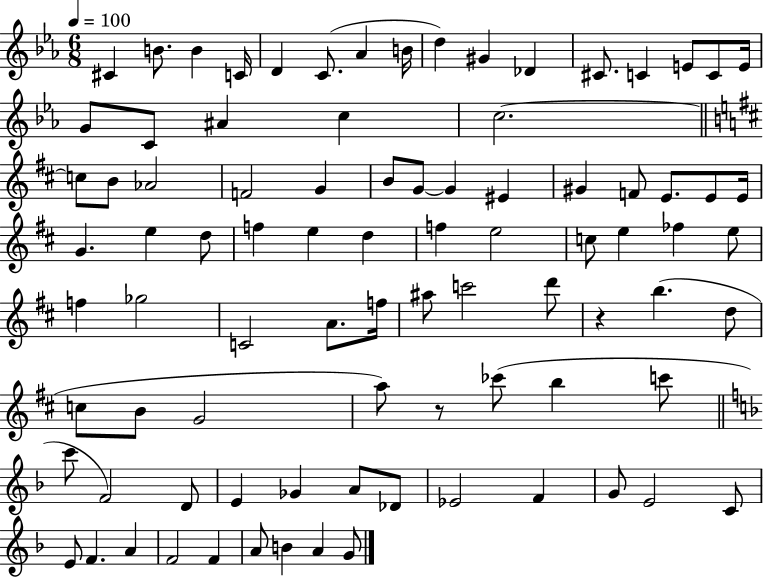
X:1
T:
M:6/8
L:1/8
Q:1/4=100
K:Eb
^C2 =B3/2 =B2 =C/2 | D2 (C3/2 A2 =B/2 | d2) ^G2 _D2 | ^C3/2 =C2 =E =C =E/2 |
G C ^A2 c2 | c6- ||
K:D
=c B _A4 | =F4 G2 | B G- G2 ^E2 | ^G2 =F E3/2 E E/2 |
G3 e2 d | =f2 e2 d2 | =f2 e4 | =c e2 _f2 e |
=f2 _g4 | =C4 A3/2 =f/2 | ^a =c'4 d' | z2 (b3 d |
=c B G4 | a) z (_c' b2 =c' ||
K:F
c' F4) D | E2 _G2 A _D | _E4 F2 | G E4 C |
E F3 A2 | F4 F2 | A =B2 A2 G |]